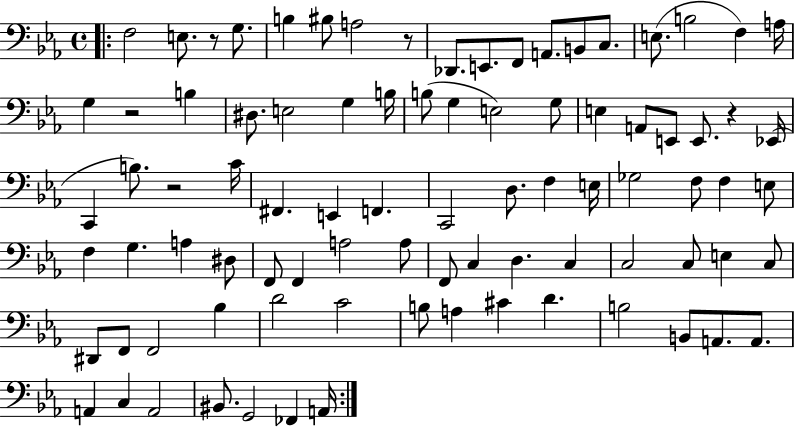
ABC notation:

X:1
T:
M:C
L:1/8
K:Eb clef=bass
|: F,4 =E,3/2 z G,3/2 | =B,2 ^B, =A,4 z | _D,,3/2 =E,,3/2 F,, =A,,3/2 =B,, C,3/2 | (=E,3/2 =B,4 F,2) =A,/2 |
G,2 z4 =B,2 | ^D,3/2 =E,4 G,2 =B,/2 | (=B, G,2 =E,4) G, | =E,2 =A,, =E,, =E,,3/2 z2 (_E,,/2 |
C,,2 =B,3/2) z4 C/2 | ^F,,3 =E,,2 =F,,3 | C,,4 D,3/2 F,2 =E,/2 | _G,4 F, F,2 =E, |
F,2 G,3 =A,2 ^D, | F,, F,,2 =A,4 =A, | F,, C,2 D,3 C,2 | C,4 C, =E,2 C, |
^D,, F,, F,,4 B,2 | D4 C4 | =B, =A,2 ^C2 D3 | =B,4 =B,, =A,,3/2 =A,,3/2 |
=A,,2 C,2 =A,,4 | ^B,,3/2 G,,4 _F,,2 =A,,/2 :|